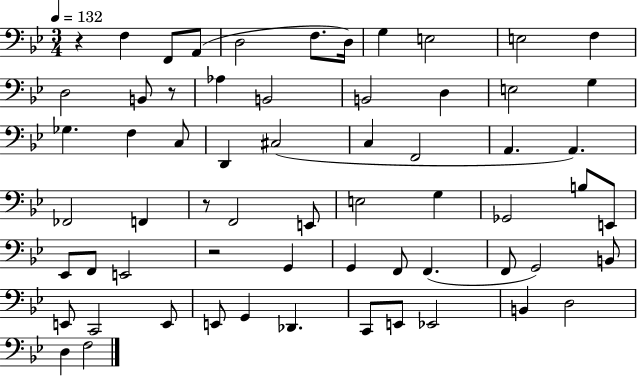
{
  \clef bass
  \numericTimeSignature
  \time 3/4
  \key bes \major
  \tempo 4 = 132
  r4 f4 f,8 a,8( | d2 f8. d16) | g4 e2 | e2 f4 | \break d2 b,8 r8 | aes4 b,2 | b,2 d4 | e2 g4 | \break ges4. f4 c8 | d,4 cis2( | c4 f,2 | a,4. a,4.) | \break fes,2 f,4 | r8 f,2 e,8 | e2 g4 | ges,2 b8 e,8 | \break ees,8 f,8 e,2 | r2 g,4 | g,4 f,8 f,4.( | f,8 g,2) b,8 | \break e,8 c,2 e,8 | e,8 g,4 des,4. | c,8 e,8 ees,2 | b,4 d2 | \break d4 f2 | \bar "|."
}